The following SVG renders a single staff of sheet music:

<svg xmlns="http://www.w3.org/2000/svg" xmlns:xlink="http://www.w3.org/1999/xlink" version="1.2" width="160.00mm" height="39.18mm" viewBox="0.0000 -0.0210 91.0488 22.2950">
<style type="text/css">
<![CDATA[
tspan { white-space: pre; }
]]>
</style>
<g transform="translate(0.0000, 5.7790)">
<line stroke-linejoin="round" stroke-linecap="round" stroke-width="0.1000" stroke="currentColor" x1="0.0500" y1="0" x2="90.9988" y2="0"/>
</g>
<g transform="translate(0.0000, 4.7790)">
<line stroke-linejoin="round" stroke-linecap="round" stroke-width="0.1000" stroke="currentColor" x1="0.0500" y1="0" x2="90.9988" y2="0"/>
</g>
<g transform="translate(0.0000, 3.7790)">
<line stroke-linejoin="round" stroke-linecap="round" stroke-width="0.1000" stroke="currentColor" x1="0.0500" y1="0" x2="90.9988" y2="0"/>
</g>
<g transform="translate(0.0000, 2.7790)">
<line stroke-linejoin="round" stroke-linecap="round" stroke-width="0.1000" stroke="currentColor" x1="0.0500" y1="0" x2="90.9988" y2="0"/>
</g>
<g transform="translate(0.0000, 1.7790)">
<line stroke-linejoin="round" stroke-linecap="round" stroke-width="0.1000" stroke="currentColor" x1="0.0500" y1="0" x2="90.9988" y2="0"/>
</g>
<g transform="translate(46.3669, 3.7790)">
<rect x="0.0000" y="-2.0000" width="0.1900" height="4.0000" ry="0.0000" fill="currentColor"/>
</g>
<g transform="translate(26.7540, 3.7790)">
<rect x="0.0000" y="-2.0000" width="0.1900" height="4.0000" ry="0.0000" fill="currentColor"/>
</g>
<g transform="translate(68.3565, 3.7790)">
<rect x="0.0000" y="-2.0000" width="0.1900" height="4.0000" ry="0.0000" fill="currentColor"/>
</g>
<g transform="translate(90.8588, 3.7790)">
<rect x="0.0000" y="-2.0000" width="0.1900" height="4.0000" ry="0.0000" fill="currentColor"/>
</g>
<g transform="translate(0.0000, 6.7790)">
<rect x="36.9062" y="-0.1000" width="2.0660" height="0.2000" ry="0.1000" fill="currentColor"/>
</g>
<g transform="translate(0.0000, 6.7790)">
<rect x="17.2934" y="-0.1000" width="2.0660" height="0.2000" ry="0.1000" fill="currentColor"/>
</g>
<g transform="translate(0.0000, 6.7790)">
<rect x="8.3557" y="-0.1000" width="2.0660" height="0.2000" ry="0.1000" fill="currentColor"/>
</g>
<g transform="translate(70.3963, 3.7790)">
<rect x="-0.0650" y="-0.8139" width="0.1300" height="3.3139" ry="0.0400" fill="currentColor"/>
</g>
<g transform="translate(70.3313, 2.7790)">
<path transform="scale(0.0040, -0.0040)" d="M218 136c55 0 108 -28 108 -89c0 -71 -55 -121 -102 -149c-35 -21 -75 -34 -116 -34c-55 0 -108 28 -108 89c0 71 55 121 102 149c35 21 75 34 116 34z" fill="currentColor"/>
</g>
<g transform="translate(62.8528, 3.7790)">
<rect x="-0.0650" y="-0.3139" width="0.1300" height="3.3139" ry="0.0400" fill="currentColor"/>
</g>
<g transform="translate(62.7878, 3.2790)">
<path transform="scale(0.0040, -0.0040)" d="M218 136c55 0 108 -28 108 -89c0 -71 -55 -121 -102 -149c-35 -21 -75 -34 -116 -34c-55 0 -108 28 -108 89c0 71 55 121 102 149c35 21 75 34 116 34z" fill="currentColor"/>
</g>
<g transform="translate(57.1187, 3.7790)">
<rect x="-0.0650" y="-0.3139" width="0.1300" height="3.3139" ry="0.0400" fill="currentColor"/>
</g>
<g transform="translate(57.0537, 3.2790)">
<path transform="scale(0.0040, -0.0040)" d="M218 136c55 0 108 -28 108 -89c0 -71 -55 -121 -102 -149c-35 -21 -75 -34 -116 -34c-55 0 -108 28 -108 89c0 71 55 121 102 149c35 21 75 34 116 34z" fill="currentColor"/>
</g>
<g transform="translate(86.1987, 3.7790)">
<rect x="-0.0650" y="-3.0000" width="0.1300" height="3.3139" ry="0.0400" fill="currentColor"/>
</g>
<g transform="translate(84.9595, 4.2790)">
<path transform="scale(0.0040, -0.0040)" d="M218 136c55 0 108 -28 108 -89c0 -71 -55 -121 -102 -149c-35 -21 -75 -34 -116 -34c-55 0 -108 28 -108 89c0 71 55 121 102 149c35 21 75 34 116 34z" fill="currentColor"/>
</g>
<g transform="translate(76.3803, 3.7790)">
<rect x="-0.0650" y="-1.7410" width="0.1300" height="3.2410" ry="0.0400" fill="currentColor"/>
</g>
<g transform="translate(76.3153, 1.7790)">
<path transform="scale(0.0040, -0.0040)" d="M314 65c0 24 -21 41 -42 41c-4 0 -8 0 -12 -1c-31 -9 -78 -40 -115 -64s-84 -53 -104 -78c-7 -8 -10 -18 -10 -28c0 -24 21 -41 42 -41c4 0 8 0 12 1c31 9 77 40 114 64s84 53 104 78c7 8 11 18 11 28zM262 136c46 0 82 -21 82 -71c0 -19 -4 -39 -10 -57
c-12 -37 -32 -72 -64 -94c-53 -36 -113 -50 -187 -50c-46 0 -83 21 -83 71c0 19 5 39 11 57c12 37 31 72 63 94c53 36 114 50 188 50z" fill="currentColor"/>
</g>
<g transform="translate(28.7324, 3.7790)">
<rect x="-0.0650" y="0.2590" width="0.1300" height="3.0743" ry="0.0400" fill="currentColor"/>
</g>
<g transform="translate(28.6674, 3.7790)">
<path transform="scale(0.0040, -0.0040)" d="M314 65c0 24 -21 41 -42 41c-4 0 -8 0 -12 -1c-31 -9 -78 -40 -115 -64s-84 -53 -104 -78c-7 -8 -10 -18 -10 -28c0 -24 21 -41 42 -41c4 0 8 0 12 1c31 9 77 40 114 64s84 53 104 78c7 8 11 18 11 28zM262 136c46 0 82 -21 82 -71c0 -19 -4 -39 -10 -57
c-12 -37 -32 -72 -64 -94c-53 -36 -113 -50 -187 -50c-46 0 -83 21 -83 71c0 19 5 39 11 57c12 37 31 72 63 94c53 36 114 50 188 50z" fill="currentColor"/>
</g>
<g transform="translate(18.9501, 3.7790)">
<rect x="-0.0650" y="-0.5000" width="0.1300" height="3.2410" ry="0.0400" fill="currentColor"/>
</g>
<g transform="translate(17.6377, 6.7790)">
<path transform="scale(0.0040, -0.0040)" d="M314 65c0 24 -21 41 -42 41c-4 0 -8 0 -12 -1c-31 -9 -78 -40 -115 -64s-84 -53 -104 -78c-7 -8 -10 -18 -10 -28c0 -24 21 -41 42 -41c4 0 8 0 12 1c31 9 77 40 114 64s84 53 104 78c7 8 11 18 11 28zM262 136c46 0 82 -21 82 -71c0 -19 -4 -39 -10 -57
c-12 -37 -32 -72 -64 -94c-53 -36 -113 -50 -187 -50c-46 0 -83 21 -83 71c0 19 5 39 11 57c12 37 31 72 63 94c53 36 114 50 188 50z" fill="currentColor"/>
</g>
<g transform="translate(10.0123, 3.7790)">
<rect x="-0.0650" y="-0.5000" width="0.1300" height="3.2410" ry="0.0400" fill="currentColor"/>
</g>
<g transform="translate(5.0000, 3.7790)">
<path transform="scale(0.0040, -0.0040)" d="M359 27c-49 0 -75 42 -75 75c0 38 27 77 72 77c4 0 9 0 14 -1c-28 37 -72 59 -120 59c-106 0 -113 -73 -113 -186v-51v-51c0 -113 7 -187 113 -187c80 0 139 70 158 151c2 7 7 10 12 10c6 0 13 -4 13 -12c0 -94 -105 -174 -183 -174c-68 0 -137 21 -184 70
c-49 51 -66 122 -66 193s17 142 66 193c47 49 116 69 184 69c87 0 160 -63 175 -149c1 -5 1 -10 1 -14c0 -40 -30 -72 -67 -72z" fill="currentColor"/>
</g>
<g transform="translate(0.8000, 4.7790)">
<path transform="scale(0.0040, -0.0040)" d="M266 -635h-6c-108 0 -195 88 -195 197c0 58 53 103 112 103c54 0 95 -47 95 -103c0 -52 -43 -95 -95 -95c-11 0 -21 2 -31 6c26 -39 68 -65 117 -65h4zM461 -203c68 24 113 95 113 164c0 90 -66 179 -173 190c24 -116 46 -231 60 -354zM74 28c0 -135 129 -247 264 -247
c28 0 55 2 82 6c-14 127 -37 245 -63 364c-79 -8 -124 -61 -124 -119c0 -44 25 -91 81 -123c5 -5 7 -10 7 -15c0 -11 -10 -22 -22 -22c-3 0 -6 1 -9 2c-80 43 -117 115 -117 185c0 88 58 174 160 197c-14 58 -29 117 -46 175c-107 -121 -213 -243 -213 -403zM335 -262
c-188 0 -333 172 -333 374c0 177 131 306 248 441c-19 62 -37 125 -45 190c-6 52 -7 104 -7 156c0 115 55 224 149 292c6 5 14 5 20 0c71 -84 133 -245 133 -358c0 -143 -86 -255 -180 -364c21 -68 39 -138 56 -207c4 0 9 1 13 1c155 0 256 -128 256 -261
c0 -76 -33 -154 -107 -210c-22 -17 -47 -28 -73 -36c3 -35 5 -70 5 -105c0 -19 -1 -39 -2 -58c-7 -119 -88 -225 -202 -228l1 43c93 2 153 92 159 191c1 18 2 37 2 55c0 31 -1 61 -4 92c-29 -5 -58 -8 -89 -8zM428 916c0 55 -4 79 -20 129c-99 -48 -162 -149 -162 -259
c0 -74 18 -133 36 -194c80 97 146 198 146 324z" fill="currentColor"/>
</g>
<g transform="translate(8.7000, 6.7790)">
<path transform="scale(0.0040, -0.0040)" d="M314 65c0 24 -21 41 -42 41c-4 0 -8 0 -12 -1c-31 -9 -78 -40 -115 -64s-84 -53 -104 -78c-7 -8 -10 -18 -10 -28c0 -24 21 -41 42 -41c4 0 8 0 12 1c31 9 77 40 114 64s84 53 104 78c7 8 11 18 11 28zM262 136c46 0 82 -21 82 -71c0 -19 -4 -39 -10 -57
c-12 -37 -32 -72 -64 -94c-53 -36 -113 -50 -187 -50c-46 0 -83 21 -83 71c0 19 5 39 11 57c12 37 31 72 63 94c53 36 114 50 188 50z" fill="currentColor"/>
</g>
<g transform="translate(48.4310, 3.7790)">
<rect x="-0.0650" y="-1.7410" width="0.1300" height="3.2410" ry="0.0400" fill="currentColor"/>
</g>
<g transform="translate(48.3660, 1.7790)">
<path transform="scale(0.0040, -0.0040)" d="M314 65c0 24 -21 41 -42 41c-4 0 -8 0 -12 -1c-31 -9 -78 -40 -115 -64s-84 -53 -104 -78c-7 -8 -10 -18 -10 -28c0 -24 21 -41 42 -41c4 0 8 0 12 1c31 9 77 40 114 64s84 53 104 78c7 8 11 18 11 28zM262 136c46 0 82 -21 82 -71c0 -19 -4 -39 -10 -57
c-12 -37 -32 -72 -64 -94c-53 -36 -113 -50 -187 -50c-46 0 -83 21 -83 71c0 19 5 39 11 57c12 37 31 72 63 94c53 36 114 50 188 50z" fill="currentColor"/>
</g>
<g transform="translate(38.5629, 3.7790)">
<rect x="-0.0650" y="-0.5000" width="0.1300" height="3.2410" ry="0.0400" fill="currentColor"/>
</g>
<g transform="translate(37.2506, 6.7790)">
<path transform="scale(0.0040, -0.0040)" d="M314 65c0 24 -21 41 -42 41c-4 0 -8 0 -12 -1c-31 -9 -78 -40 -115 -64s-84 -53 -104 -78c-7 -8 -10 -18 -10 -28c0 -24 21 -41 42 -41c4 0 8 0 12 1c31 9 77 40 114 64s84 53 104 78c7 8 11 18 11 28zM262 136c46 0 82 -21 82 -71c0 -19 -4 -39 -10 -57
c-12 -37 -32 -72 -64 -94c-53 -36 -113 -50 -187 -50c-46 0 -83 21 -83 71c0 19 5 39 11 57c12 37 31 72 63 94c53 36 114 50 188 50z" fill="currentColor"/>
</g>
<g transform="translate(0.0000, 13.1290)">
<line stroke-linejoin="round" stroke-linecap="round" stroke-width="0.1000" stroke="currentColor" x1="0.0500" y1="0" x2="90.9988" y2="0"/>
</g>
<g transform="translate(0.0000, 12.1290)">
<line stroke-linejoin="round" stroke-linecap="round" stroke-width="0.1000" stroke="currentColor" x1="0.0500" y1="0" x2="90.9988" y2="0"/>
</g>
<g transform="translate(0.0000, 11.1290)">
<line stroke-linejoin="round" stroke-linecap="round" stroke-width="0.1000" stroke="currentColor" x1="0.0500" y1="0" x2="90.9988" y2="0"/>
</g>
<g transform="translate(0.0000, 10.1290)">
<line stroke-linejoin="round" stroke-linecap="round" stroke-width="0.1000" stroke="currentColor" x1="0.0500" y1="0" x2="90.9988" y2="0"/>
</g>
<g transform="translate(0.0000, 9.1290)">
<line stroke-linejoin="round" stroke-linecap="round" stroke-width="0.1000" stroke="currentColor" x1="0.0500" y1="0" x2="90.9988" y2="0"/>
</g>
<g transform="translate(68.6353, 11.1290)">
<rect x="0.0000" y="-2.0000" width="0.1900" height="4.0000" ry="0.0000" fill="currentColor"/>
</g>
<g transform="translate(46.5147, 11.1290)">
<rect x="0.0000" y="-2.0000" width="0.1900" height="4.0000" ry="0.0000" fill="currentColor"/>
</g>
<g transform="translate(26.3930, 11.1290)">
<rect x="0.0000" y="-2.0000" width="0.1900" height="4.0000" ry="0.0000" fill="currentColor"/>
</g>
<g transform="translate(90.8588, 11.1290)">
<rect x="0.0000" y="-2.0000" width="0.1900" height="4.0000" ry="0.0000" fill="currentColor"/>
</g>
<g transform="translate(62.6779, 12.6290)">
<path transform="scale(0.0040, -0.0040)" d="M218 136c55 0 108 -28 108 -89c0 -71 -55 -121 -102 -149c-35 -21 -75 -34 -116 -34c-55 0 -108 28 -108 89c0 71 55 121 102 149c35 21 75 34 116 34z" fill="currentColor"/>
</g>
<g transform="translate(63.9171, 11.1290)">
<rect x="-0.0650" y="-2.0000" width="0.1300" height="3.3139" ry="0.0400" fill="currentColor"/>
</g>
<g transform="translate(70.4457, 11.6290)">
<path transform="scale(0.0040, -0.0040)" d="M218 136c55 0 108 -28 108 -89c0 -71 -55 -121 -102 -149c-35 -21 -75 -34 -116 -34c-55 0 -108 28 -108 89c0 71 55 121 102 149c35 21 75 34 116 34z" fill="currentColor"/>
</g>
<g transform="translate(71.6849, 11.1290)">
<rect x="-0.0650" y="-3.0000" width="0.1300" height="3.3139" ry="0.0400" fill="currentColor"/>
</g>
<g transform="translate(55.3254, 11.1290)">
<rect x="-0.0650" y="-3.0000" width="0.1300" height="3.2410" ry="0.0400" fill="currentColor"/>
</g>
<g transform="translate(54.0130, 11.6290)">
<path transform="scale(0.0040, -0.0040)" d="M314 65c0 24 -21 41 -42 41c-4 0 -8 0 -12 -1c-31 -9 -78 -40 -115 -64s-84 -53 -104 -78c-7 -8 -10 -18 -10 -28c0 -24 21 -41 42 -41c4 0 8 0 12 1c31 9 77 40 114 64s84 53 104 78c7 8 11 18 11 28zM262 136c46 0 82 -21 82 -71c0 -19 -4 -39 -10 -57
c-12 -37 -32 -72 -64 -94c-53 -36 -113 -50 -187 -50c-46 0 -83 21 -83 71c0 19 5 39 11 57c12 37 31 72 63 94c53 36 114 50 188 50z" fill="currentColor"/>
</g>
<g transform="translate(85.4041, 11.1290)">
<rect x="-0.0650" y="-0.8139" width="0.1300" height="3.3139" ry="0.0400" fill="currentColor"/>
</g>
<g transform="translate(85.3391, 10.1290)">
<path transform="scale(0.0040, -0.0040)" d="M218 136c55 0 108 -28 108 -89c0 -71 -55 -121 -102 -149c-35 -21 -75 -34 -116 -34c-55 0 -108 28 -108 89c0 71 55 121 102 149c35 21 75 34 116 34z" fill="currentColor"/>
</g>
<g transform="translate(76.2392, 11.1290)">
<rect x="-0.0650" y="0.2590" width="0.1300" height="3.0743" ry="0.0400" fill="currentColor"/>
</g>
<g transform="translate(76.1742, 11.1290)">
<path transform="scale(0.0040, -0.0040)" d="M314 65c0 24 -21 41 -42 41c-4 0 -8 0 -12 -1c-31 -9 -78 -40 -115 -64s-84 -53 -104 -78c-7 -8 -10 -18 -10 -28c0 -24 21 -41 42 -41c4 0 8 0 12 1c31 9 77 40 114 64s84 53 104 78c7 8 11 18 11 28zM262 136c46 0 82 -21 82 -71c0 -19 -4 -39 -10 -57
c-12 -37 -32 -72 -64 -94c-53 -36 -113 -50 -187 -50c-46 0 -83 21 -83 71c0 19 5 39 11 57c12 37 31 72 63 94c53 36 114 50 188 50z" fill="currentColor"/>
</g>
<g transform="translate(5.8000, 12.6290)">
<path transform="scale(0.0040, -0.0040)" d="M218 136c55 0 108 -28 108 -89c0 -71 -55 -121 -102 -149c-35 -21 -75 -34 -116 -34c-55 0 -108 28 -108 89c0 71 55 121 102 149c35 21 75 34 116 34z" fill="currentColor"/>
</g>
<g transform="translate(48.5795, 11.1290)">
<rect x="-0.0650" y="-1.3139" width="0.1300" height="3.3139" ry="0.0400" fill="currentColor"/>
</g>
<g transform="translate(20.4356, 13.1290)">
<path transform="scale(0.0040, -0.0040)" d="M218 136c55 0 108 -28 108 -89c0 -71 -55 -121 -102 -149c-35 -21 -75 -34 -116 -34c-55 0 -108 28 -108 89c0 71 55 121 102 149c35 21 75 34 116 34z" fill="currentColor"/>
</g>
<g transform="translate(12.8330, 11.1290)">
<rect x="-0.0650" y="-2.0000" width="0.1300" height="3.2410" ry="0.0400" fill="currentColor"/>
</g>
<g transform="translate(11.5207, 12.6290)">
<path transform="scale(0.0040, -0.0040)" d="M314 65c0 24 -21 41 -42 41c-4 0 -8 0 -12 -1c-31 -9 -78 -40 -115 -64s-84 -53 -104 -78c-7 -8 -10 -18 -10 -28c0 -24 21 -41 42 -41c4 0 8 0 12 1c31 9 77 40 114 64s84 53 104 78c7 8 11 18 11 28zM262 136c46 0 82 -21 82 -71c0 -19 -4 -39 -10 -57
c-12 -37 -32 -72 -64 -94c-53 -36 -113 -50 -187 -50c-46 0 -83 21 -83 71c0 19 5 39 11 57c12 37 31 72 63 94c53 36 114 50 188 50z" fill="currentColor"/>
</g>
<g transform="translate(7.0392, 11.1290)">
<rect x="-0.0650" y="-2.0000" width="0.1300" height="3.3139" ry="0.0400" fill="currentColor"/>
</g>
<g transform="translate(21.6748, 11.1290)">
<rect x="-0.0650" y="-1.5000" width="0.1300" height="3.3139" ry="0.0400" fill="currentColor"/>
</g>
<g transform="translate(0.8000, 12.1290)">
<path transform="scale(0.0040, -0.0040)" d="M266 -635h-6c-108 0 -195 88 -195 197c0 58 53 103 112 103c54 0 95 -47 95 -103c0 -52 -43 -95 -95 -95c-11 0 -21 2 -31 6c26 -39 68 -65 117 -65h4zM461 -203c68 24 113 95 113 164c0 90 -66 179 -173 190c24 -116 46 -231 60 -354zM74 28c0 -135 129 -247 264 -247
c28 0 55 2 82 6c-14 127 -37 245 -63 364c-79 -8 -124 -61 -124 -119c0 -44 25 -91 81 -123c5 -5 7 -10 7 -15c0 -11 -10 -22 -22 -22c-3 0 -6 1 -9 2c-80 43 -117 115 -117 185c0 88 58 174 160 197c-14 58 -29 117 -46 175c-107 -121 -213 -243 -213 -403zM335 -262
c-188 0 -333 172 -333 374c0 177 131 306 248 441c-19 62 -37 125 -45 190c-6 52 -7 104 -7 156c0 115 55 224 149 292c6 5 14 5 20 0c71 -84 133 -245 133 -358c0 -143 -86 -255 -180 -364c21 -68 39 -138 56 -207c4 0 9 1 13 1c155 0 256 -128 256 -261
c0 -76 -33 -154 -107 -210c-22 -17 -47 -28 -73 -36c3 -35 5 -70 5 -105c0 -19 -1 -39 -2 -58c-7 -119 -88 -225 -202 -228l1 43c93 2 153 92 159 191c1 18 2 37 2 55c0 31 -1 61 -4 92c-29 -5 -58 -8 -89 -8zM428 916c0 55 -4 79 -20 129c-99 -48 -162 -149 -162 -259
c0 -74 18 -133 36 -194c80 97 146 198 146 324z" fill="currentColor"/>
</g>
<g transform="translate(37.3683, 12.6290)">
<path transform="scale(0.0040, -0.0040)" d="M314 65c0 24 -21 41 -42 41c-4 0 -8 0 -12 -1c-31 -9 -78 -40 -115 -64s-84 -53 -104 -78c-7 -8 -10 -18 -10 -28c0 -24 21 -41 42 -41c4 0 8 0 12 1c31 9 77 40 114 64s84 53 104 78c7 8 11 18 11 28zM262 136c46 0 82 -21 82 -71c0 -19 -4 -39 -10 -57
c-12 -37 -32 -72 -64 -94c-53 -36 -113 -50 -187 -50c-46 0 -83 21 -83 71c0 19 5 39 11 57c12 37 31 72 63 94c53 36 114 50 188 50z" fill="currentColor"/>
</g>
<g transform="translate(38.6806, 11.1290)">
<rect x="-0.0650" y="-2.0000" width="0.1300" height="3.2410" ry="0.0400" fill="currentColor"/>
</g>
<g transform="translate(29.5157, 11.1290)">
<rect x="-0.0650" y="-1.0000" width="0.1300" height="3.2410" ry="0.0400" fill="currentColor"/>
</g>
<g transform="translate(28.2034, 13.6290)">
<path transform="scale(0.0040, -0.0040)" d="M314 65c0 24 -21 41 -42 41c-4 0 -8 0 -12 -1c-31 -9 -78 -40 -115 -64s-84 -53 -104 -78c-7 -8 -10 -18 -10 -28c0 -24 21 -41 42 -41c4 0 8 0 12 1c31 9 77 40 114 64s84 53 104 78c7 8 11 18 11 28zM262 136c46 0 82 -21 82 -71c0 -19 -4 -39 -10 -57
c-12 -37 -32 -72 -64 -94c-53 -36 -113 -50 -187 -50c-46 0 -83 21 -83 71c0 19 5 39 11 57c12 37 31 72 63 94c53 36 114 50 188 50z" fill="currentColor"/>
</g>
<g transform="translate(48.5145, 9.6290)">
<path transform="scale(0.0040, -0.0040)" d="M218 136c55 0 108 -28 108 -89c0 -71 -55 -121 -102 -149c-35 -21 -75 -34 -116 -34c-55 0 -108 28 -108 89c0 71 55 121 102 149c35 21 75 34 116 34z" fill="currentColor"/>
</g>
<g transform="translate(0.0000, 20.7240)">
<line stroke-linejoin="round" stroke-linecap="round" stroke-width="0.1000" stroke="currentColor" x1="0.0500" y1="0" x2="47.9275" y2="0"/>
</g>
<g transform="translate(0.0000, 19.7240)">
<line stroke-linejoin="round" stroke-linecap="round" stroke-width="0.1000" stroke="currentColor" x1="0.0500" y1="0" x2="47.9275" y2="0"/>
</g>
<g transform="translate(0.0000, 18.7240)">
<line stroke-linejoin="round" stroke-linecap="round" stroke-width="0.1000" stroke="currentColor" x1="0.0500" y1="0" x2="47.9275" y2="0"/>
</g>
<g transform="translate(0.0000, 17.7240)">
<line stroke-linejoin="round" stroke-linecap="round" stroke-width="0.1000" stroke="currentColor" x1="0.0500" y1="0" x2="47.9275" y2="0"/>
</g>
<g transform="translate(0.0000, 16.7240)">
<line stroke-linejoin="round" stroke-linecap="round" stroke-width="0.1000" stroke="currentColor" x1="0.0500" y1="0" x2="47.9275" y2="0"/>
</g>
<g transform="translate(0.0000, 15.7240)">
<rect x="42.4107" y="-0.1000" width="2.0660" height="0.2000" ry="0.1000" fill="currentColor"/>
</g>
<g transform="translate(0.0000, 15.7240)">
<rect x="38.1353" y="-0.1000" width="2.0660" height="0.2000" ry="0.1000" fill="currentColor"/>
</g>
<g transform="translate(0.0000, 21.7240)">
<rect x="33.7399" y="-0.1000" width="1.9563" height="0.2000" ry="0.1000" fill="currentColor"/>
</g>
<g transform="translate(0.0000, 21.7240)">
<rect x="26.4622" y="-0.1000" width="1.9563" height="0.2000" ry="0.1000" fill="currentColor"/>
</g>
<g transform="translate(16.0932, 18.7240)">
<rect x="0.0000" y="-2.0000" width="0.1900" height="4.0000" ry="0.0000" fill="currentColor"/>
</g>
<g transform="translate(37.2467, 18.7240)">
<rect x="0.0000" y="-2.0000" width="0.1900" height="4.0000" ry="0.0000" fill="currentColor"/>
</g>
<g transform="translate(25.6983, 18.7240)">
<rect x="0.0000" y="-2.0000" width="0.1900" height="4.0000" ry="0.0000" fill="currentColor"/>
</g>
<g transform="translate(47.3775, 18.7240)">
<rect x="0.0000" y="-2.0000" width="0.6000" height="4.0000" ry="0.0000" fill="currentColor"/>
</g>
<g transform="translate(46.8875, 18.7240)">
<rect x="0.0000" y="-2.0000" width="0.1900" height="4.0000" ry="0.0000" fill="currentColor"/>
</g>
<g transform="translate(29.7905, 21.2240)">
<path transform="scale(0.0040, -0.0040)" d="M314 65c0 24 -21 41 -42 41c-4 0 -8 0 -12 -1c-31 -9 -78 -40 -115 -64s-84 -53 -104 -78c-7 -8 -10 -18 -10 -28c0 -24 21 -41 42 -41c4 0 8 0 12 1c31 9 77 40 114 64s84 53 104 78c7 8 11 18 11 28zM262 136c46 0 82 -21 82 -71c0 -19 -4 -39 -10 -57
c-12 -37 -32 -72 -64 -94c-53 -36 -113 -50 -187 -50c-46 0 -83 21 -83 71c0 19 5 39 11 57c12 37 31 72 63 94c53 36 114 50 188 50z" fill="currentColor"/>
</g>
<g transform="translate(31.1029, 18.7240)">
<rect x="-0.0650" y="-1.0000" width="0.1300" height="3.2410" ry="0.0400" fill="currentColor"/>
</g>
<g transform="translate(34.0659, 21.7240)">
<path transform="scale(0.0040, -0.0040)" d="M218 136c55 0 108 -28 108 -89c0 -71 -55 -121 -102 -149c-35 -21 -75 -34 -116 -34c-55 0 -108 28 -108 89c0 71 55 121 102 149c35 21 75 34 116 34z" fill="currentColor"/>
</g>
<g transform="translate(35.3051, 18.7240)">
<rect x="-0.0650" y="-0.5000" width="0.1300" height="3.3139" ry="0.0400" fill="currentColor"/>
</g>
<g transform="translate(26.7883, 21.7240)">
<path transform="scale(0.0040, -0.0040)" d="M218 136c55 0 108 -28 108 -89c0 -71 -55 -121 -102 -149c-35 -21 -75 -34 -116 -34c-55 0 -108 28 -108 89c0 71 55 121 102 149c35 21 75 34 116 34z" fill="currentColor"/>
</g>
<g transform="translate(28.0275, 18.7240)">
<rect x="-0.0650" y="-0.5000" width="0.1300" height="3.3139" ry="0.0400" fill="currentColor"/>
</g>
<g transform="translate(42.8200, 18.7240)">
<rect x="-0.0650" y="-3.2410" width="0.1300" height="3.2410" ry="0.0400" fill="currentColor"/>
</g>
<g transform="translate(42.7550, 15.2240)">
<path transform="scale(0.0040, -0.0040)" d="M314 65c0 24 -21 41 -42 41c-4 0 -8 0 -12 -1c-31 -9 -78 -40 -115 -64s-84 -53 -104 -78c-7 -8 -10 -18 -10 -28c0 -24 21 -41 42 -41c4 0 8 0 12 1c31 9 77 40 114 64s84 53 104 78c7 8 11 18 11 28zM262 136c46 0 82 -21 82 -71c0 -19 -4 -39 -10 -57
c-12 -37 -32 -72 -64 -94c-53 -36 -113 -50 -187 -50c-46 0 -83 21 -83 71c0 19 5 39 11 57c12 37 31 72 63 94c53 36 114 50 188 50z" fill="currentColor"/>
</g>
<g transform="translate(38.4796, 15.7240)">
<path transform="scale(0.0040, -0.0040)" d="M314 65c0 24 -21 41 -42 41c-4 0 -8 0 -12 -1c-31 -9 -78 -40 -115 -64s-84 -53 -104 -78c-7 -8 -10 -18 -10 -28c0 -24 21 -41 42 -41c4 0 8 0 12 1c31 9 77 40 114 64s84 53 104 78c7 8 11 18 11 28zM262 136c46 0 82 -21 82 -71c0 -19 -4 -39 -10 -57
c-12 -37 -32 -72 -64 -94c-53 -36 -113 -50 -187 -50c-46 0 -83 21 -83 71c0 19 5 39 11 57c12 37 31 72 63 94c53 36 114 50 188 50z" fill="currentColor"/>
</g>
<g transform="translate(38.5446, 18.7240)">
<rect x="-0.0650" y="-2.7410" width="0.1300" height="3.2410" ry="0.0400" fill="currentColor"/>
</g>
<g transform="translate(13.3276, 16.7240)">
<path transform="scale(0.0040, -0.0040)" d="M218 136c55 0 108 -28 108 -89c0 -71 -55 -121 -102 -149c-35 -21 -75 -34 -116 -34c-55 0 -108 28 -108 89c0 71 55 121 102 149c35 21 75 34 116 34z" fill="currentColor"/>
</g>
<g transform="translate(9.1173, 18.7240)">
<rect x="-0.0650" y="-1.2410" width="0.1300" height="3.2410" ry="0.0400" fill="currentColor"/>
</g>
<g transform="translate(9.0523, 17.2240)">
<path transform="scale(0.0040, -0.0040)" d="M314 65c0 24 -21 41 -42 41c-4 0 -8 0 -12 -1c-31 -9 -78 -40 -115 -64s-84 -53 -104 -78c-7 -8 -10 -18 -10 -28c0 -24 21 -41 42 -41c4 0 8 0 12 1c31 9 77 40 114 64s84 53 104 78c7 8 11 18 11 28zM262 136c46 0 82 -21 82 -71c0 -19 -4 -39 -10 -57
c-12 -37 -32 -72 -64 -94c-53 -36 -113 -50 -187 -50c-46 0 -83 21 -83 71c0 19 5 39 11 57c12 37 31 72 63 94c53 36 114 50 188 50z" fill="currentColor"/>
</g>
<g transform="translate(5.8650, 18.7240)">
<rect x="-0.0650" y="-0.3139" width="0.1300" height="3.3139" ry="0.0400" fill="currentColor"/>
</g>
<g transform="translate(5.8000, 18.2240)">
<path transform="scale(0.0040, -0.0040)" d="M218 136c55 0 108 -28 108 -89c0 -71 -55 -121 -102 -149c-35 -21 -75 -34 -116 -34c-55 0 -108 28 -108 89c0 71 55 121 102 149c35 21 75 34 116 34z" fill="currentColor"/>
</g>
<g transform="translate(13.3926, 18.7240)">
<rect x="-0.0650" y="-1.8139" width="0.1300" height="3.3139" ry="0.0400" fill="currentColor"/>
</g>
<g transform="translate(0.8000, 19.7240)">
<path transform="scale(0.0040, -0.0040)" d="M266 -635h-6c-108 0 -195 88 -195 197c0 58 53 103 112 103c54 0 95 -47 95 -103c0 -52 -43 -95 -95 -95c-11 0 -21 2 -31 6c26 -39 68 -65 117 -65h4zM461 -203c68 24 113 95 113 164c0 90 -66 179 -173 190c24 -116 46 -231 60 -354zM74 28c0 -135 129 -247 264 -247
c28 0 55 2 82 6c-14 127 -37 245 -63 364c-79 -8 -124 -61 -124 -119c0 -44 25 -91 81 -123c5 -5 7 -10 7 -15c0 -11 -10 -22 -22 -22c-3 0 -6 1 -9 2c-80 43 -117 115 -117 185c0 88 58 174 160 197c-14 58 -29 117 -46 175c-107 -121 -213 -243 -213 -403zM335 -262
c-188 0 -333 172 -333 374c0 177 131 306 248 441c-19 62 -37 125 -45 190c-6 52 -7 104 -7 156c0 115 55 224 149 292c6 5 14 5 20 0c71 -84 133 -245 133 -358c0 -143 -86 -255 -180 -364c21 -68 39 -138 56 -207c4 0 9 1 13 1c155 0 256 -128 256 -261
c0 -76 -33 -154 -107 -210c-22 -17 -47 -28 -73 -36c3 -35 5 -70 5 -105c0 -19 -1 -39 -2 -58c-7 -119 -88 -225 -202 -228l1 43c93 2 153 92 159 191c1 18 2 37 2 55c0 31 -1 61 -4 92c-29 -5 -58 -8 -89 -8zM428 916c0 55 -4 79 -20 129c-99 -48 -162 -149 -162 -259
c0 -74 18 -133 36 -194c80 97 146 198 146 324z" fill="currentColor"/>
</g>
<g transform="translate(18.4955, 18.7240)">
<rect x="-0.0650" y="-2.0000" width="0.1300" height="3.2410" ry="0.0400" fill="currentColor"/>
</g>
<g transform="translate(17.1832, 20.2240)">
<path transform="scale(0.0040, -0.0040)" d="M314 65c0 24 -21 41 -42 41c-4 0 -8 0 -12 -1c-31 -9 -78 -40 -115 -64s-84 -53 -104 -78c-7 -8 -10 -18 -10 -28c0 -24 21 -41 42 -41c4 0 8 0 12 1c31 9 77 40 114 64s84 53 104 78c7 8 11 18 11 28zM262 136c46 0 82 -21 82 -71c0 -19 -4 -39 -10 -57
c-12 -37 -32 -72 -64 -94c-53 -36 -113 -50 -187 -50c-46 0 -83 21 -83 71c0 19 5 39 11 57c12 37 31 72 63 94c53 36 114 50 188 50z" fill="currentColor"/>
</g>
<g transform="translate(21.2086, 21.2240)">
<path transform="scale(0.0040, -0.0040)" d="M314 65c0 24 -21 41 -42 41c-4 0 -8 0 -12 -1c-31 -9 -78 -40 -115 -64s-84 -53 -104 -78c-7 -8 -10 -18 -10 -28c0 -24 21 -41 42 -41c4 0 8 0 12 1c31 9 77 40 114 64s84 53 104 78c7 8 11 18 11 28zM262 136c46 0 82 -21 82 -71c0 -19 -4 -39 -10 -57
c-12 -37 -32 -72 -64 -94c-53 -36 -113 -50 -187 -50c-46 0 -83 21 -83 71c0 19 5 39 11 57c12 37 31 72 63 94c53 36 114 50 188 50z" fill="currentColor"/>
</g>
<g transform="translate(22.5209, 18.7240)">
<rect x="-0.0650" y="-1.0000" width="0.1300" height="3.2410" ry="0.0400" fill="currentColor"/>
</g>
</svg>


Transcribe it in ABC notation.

X:1
T:
M:C
L:1/8
K:C
C4 C4 | B4 C4 | f4 c2 c2 | d2 f4 A2 |
F2 F4 E2 | D4 F4 | e2 A4 F2 | A2 B4 d2 |
c2 e4 f2 | F4 D4 | C2 D4 C2 | a4 b4 |]